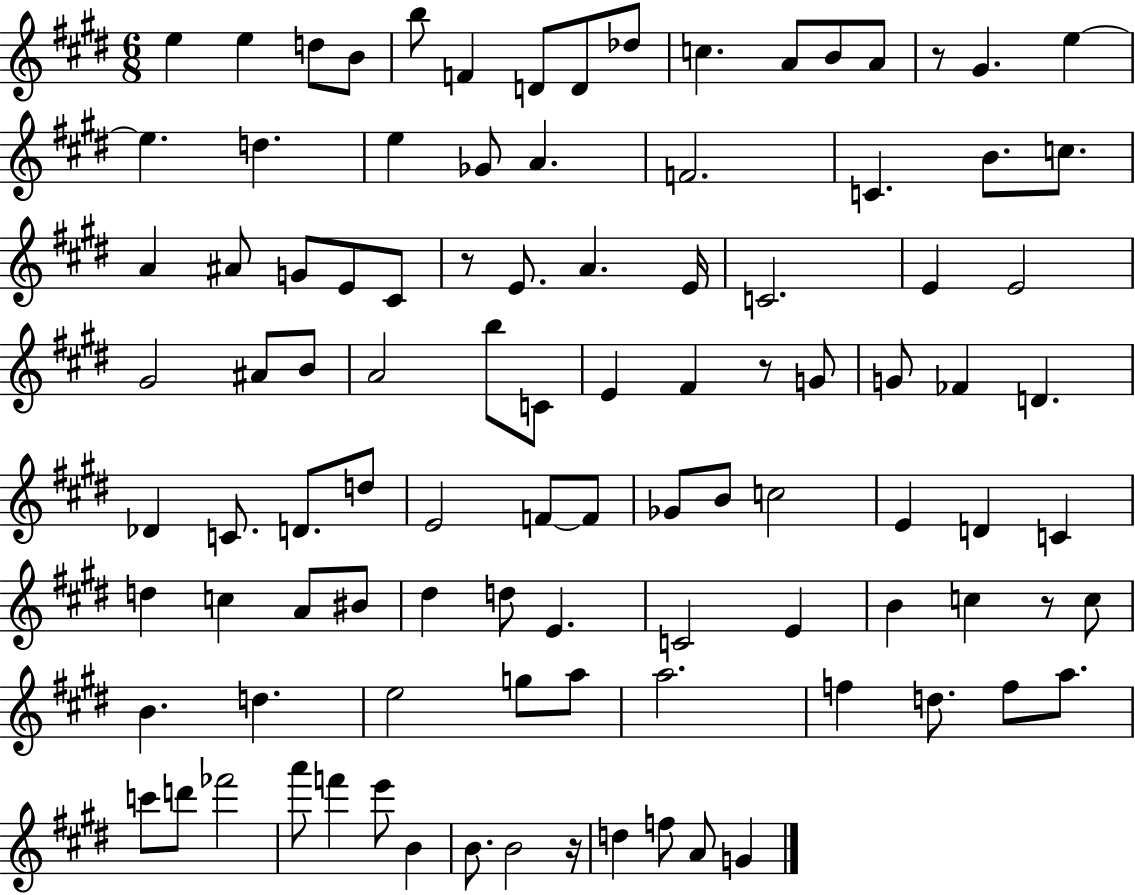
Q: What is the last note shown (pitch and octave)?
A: G4